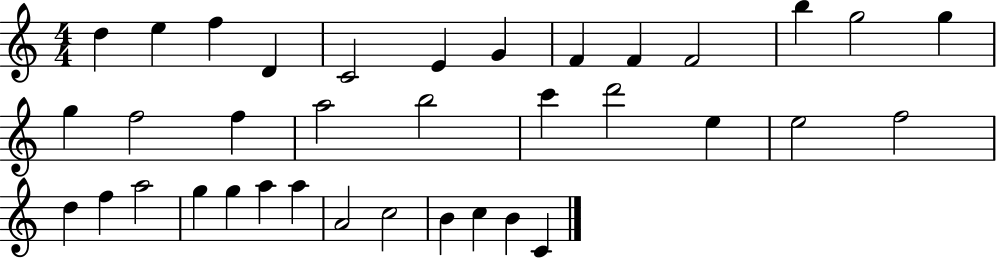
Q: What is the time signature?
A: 4/4